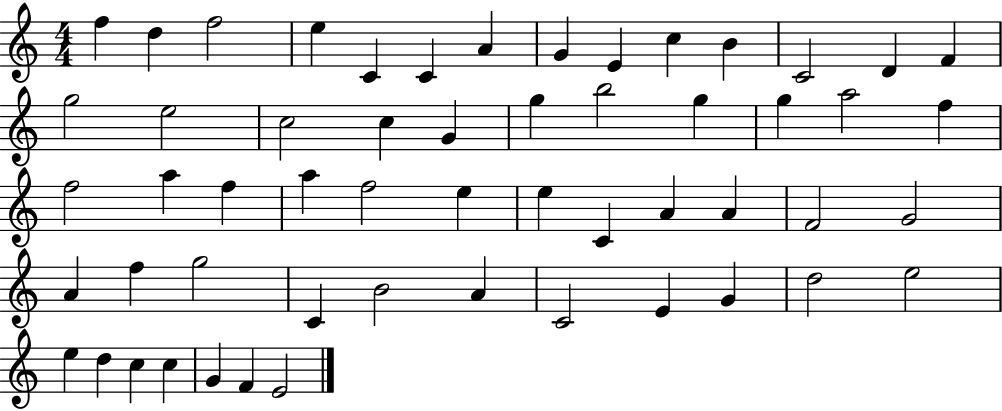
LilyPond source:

{
  \clef treble
  \numericTimeSignature
  \time 4/4
  \key c \major
  f''4 d''4 f''2 | e''4 c'4 c'4 a'4 | g'4 e'4 c''4 b'4 | c'2 d'4 f'4 | \break g''2 e''2 | c''2 c''4 g'4 | g''4 b''2 g''4 | g''4 a''2 f''4 | \break f''2 a''4 f''4 | a''4 f''2 e''4 | e''4 c'4 a'4 a'4 | f'2 g'2 | \break a'4 f''4 g''2 | c'4 b'2 a'4 | c'2 e'4 g'4 | d''2 e''2 | \break e''4 d''4 c''4 c''4 | g'4 f'4 e'2 | \bar "|."
}